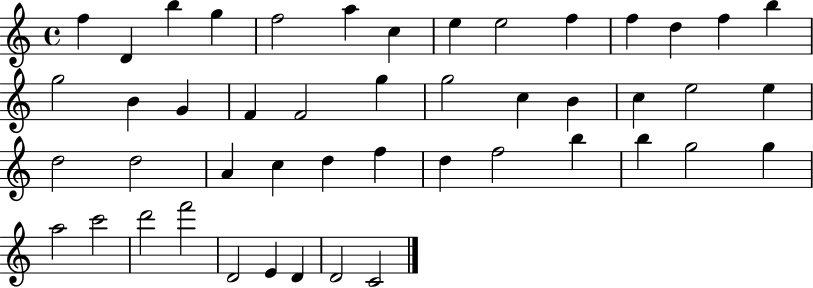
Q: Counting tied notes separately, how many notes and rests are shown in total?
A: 47